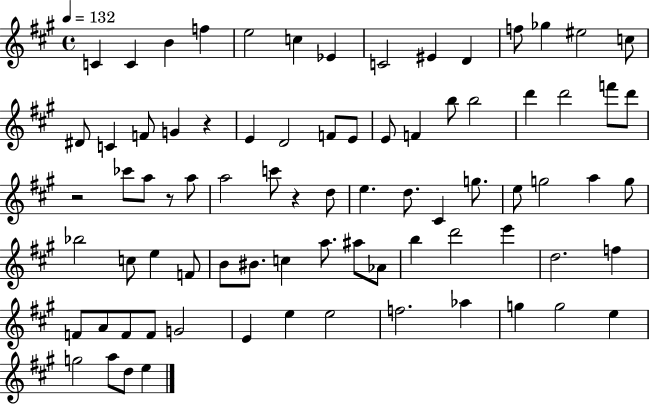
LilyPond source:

{
  \clef treble
  \time 4/4
  \defaultTimeSignature
  \key a \major
  \tempo 4 = 132
  c'4 c'4 b'4 f''4 | e''2 c''4 ees'4 | c'2 eis'4 d'4 | f''8 ges''4 eis''2 c''8 | \break dis'8 c'4 f'8 g'4 r4 | e'4 d'2 f'8 e'8 | e'8 f'4 b''8 b''2 | d'''4 d'''2 f'''8 d'''8 | \break r2 ces'''8 a''8 r8 a''8 | a''2 c'''8 r4 d''8 | e''4. d''8. cis'4 g''8. | e''8 g''2 a''4 g''8 | \break bes''2 c''8 e''4 f'8 | b'8 bis'8. c''4 a''8. ais''8 aes'8 | b''4 d'''2 e'''4 | d''2. f''4 | \break f'8 a'8 f'8 f'8 g'2 | e'4 e''4 e''2 | f''2. aes''4 | g''4 g''2 e''4 | \break g''2 a''8 d''8 e''4 | \bar "|."
}